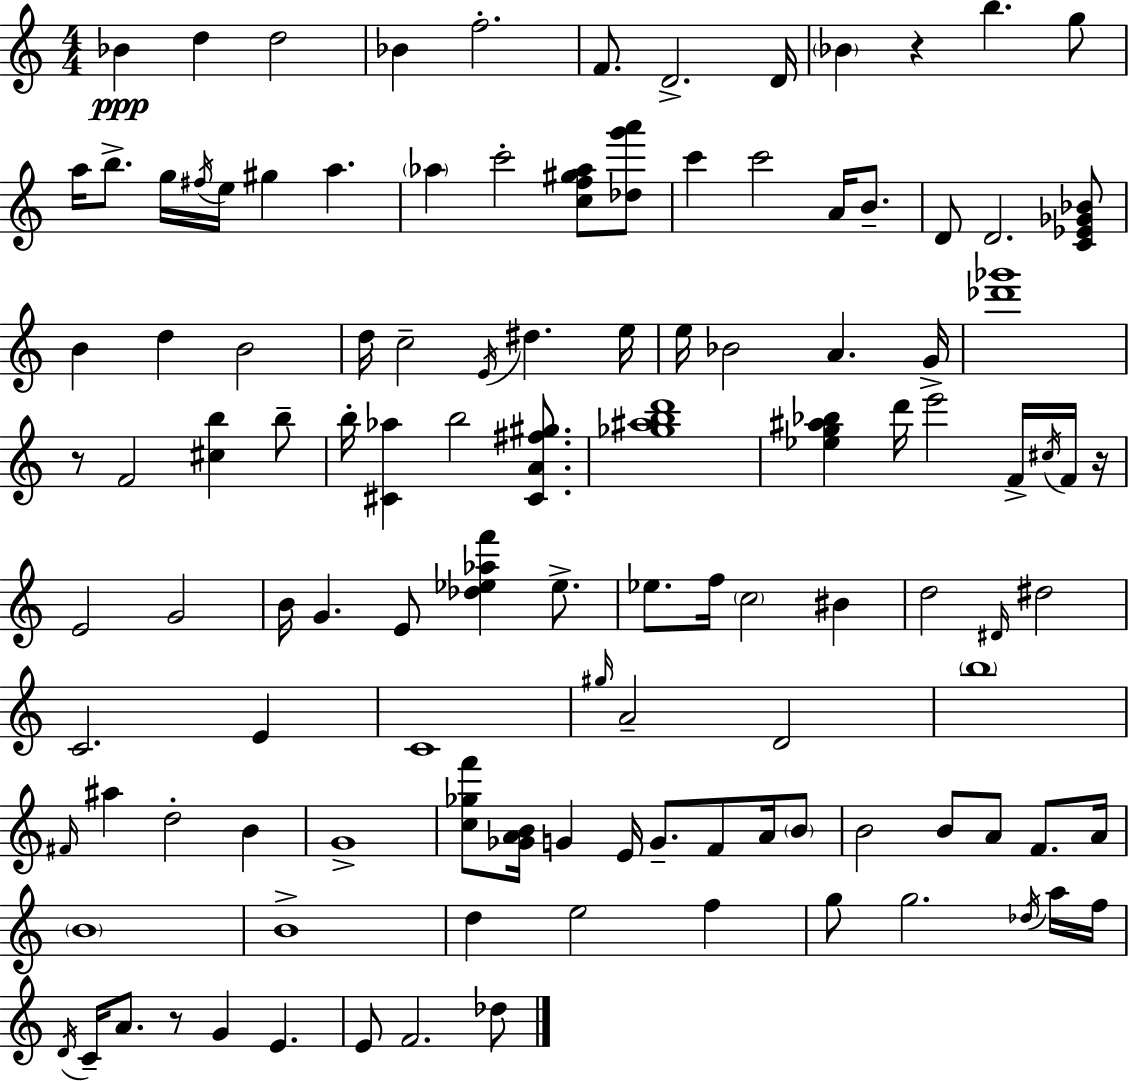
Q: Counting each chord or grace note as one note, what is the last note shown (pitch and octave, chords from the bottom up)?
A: Db5